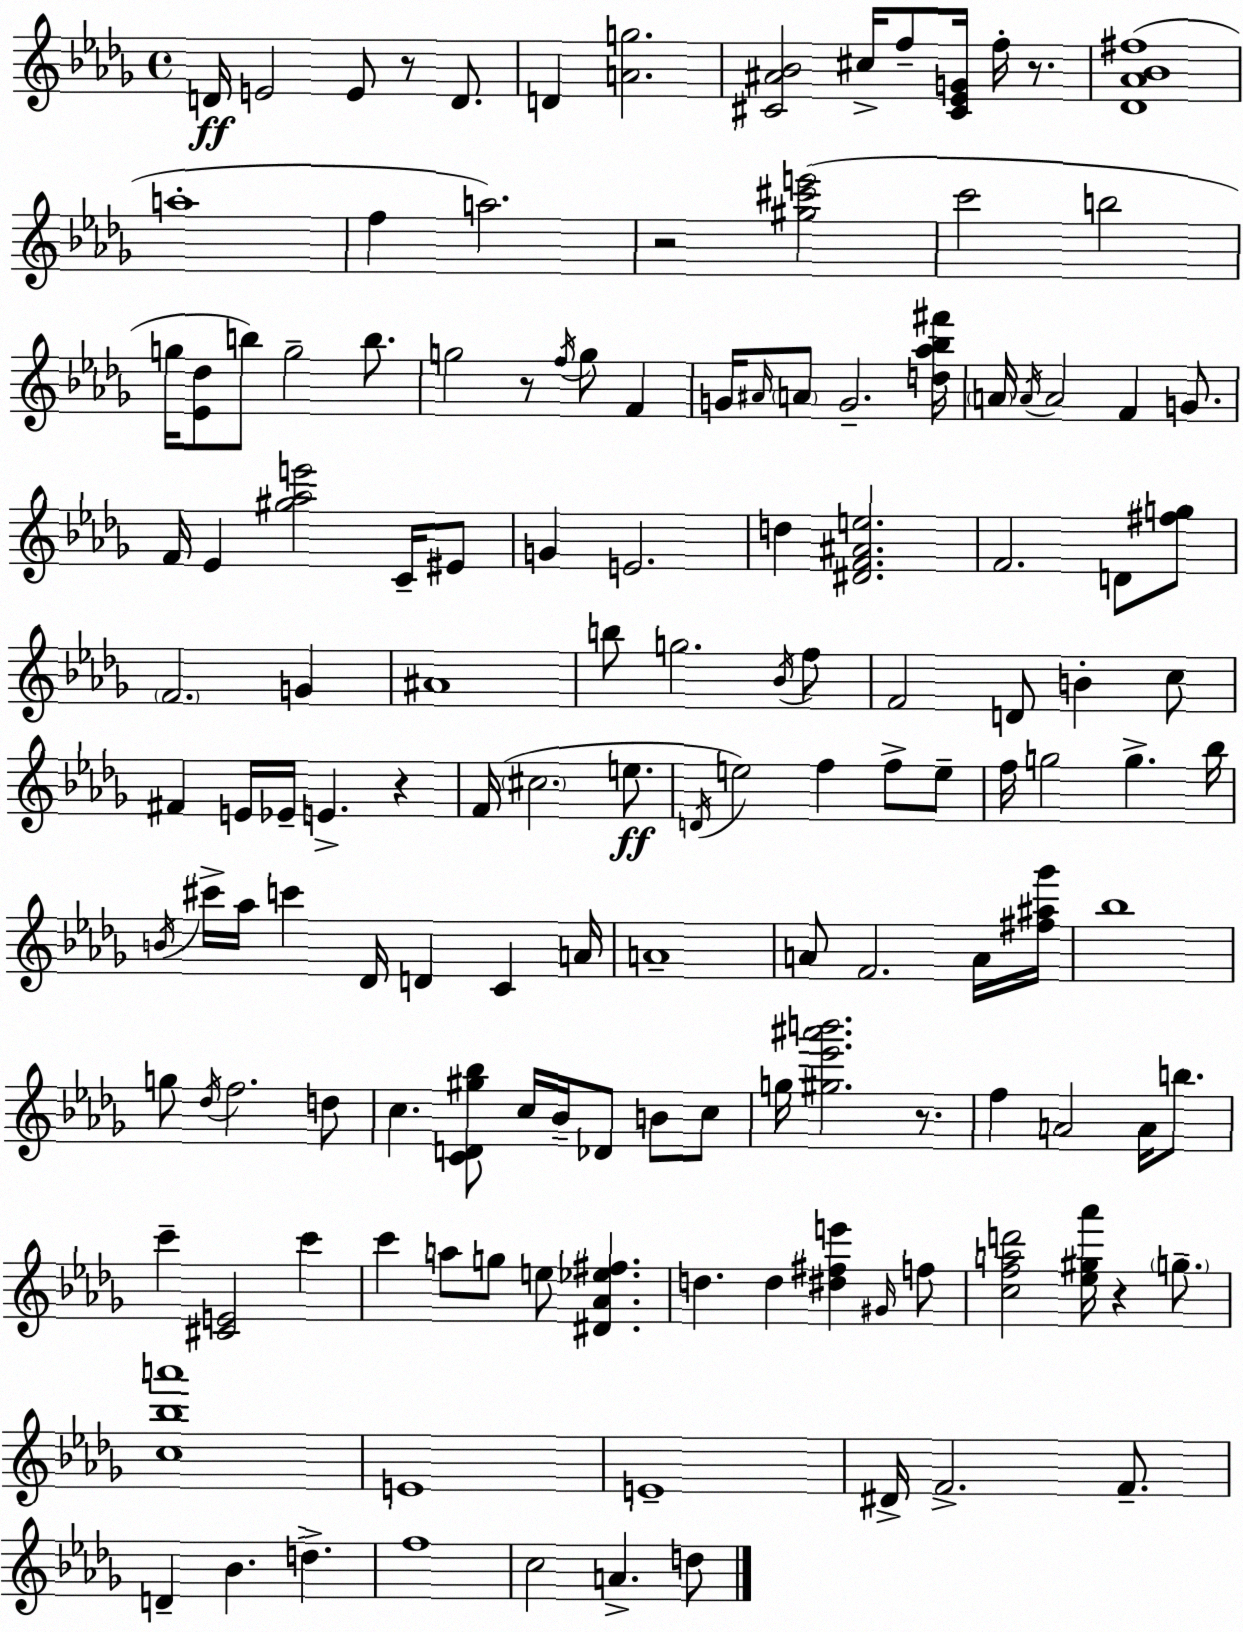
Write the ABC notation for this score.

X:1
T:
M:C
L:1/8
K:Bbm
!ff!=D/2 =E4 =E z =D3/2 | =D2 [=A=g]6 | [^C^AB]4 !accent!^c/2 !tenuto!f [^CE=G]/2 .f/2 z3/2 | ([DAB^f]8 |
.=a8 | f2 =a6) | z4 ([^g^c'=e']4 | c'4 =b4 |
=g/2 [Ed] =b) !tenuto!=g4 =b3/2 | =g4 z {/f/2} =g F2 | =G/2 {^A/2} =A !tenuto!=G6 [=d_ab^f']/2 | =A/2 {/=A/2} =A4 F2 =G3/2 |
F/2 E2 [^ga=e']4 !tenuto!C/2 ^E | =G2 =E6 | =d2 [^DF^A=e]6 | F6 =D [^f=g] |
F6 =G2 | ^A8 | =b =g6 {/_B/2} f | F4 =D .=B2 c |
^F2 =E/2 !tenuto!_E/2 !accent!=E3 z2 | (F/2 ^c6 !ff!=e3/2 | {/=D/2} =e4) f2 !accent!f !tenuto!=e | f/2 =g4 !accent!=g3 b/2 |
{/=B/2} !accent!^c'/2 a/2 =c'2 D/2 =D2 =C2 =A/2 | !tenuto!=A8 | =A F6 =A/2 [^f^ag']/2 | b8 |
=g {/d/2} f6 =d | c3 [C=D^gb] c/2 !tenuto!B/2 _D =B c | =g/2 [^ge'^a'=b']6 z3/2 | f2 =A4 =A/2 =b3/2 |
!tenuto!c'2 [^C=E]4 =c'2 | c'2 =a =g =e [^D_A_e^f]3 | =d3 =d2 [^d^f=e']2 {^G/2} =f | [cf=a=d']4 [e^g_a']/2 z2 !tenuto!=g3/2 |
[cb=a']8 | =E8 | !tenuto!=E8 | !accent!^D/2 !accent!F6 !tenuto!F3/2 |
!tenuto!=D2 B3 !accent!=d3 | f8 | c4 !accent!=A3 =d |]